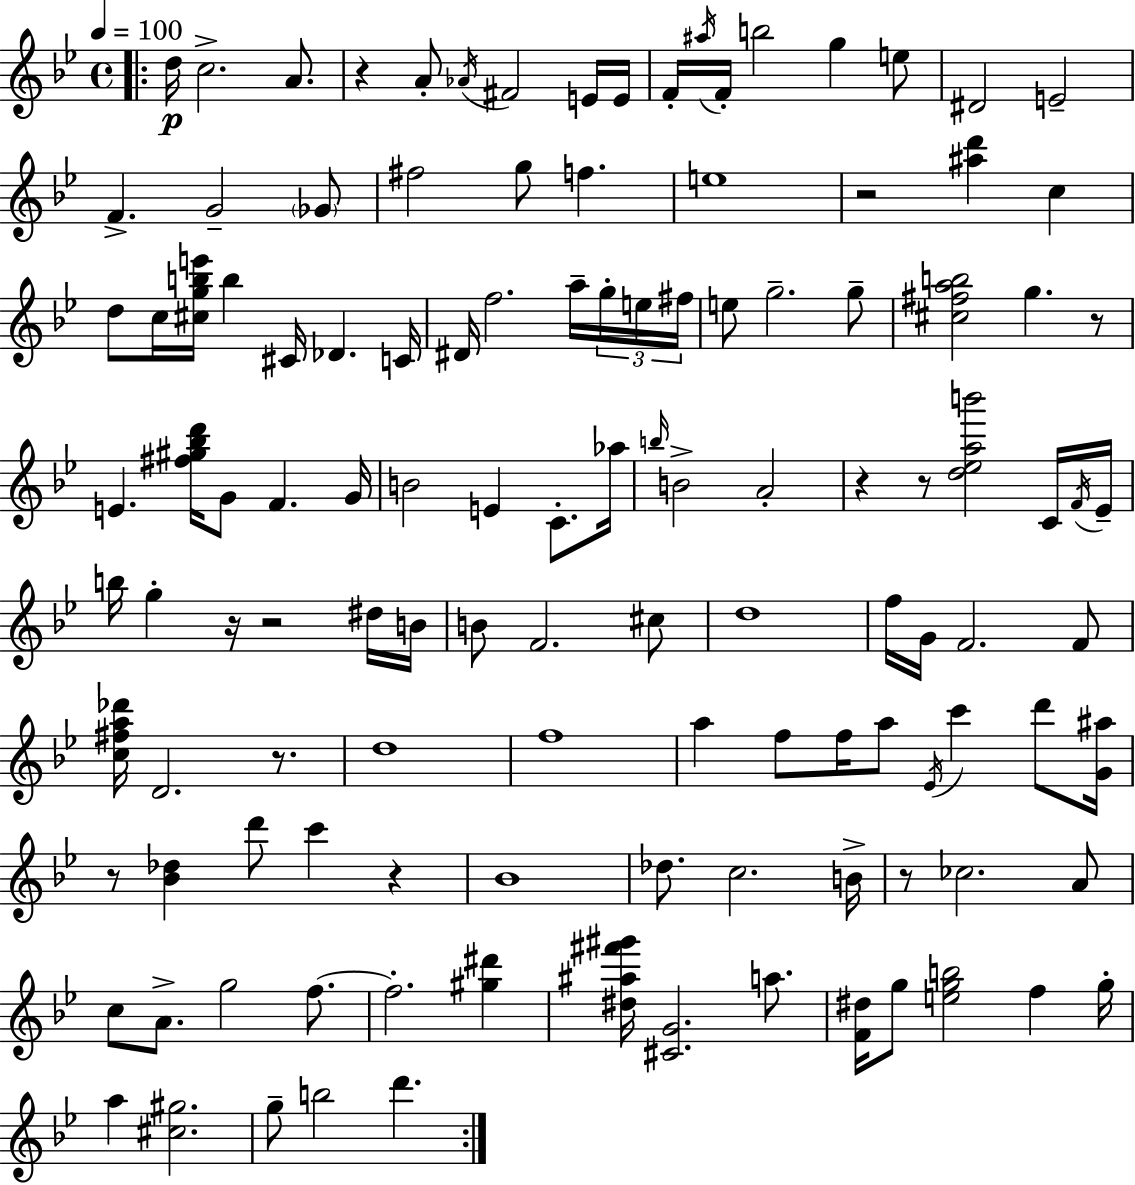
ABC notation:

X:1
T:
M:C
L:1/8
Q:1/4=100
K:Gm
|: !p!d/2 !accent!c6 A3/2 | z2 .A {/_A/2} ^F4 =E/2 =E/2 | .F/2 {/^a/2} .F/2 =b4 g2 =e | ^D4 !tenuto!=E4 |
!accent!F3 !tenuto!G4 _G | ^f4 g =f3 | =e8 | z4 [^ad']2 c2 |
d c/2 [^cg=b=e']/2 =b2 ^C/2 _D3 =C/2 | ^D/2 f6 !tenuto!a/2 (3.g/2 =e/2 ^f/2 | =e !tenuto!g6 !tenuto!g | [^c^fa=b]4 g3 z |
=E3 [^f^gbd']/2 =G =F3 =G/2 | =B4 =E2 .C3/2 _a/2 | {=b/2} !accent!=B4 .A4 | z2 z [dea=b']4 C/2 {/F/2} !tenuto!E/2 |
=b/2 .g2 z/2 z4 ^d/2 =B/2 | =B F6 ^c | d8 | f/2 G/2 F6 F |
[c^fa_d']/2 =D6 z3/2 | d8 | f8 | a2 f f/2 a {/E/2} c'2 d' [G^a]/2 |
z [B_d]2 =d' c'2 z2 | B8 | _d3/2 c6 !accent!=B/2 | z _c6 A |
c !accent!A3/2 g4 f3/2- | .f6 [^g^d']2 | [^d^a^f'^g']/2 [^C=G]6 =a3/2 | [F^d]/2 g [=eg=b]4 f2 .g/2 |
a2 [^c^g]6 | !tenuto!g =b4 d'3 :|